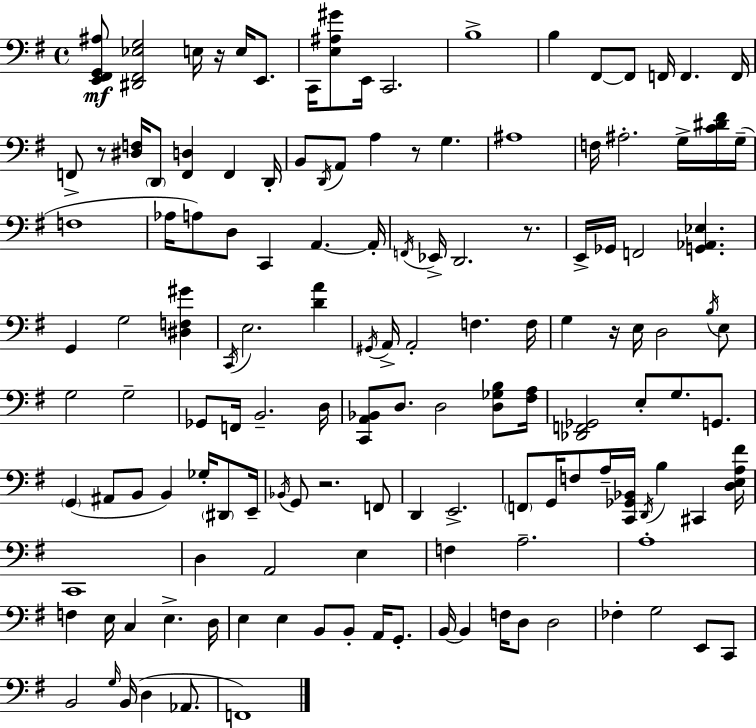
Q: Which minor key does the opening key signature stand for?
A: E minor